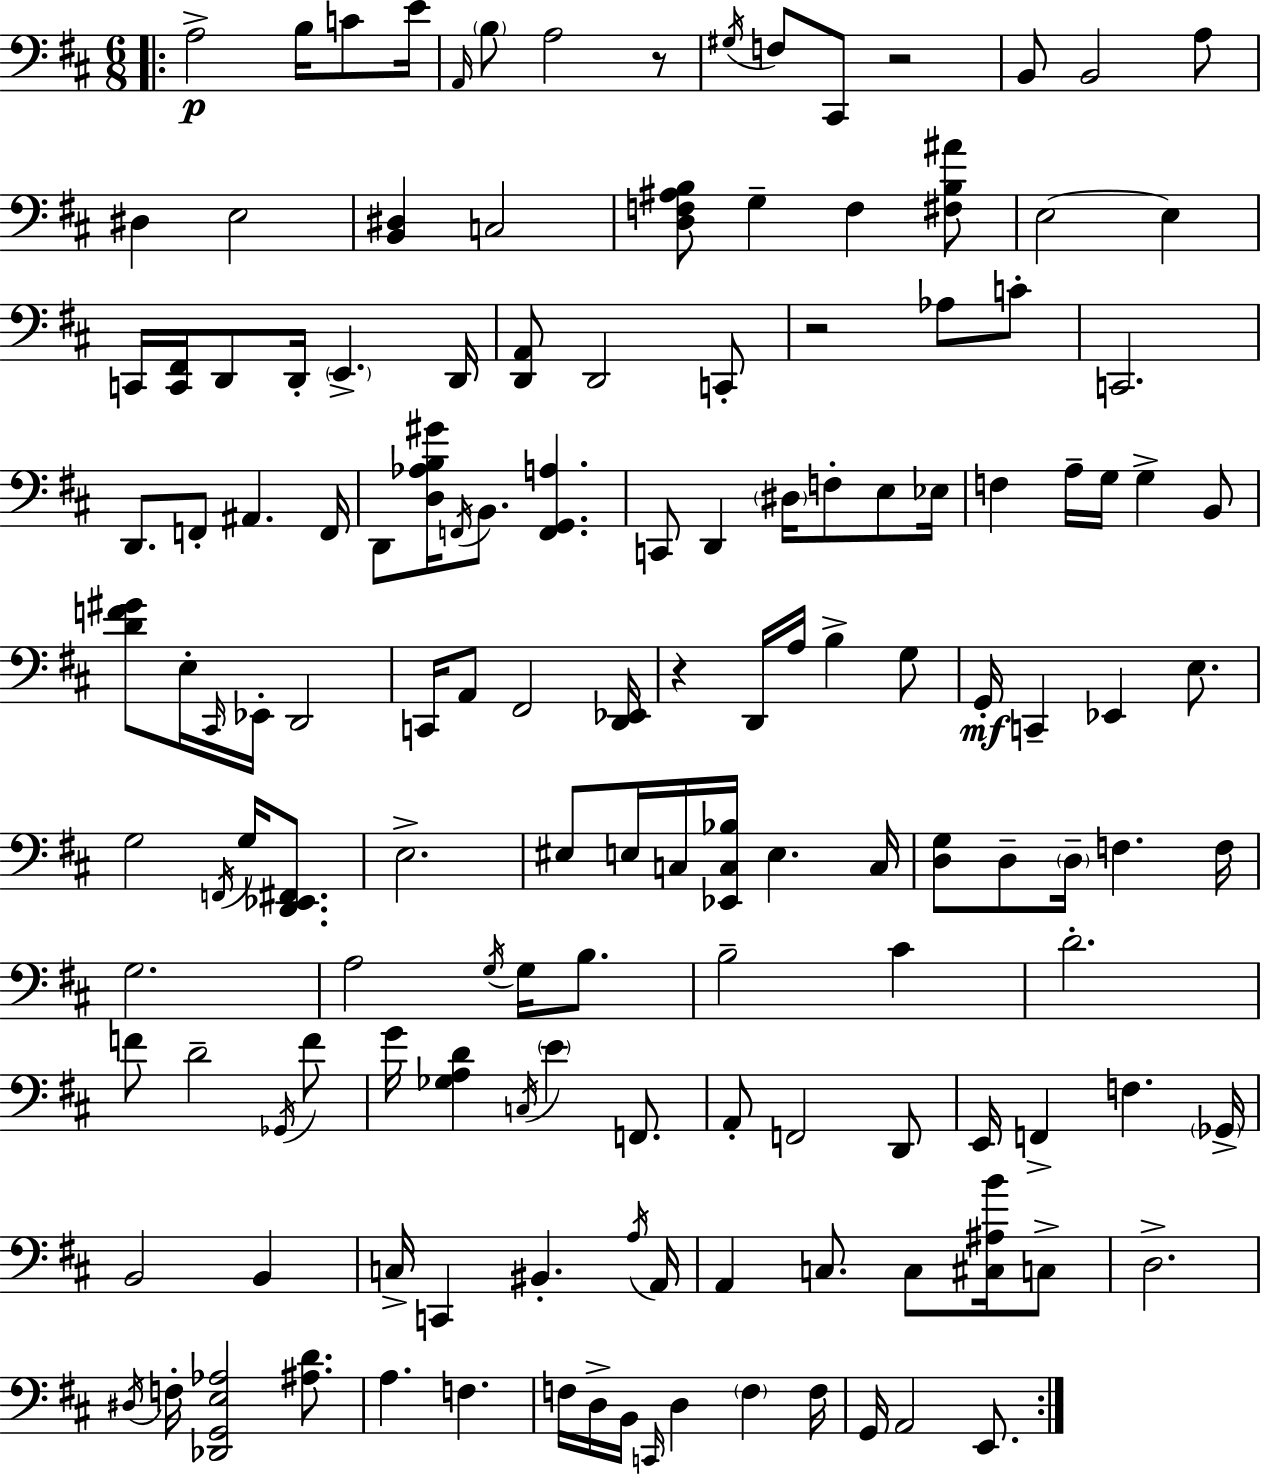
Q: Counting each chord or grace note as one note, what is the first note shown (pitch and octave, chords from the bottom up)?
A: A3